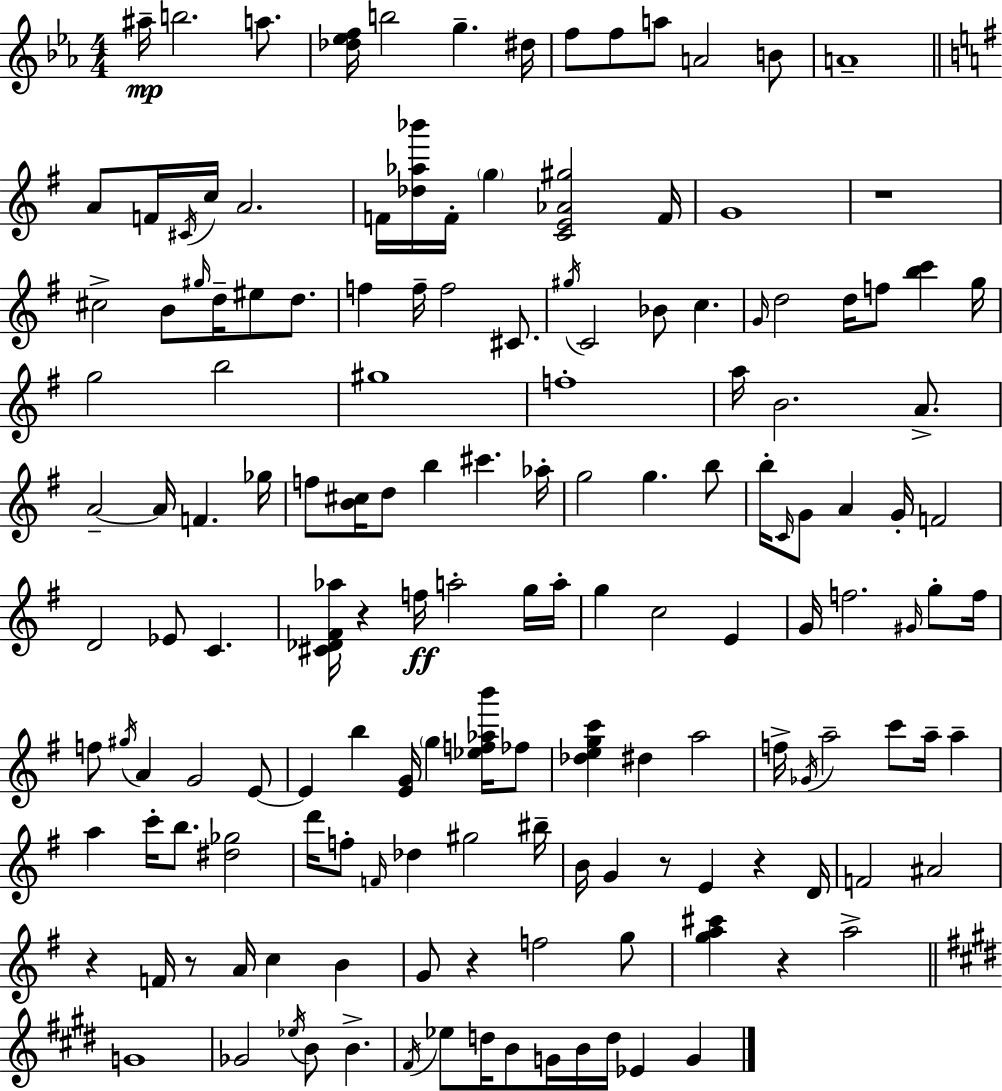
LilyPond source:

{
  \clef treble
  \numericTimeSignature
  \time 4/4
  \key ees \major
  ais''16--\mp b''2. a''8. | <des'' ees'' f''>16 b''2 g''4.-- dis''16 | f''8 f''8 a''8 a'2 b'8 | a'1-- | \break \bar "||" \break \key e \minor a'8 f'16 \acciaccatura { cis'16 } c''16 a'2. | f'16 <des'' aes'' bes'''>16 f'16-. \parenthesize g''4 <c' e' aes' gis''>2 f'16 | g'1 | r1 | \break cis''2-> b'8 \grace { gis''16 } d''16-- eis''8 d''8. | f''4 f''16-- f''2 cis'8. | \acciaccatura { gis''16 } c'2 bes'8 c''4. | \grace { g'16 } d''2 d''16 f''8 <b'' c'''>4 g''16 | \break g''2 b''2 | gis''1 | f''1-. | a''16 b'2. a'8.-> | \break a'2--~ a'16 f'4. ges''16 | f''8 <b' cis''>16 d''8 b''4 cis'''4. aes''16-. | g''2 g''4. b''8 | b''16-. \grace { c'16 } g'8 a'4 g'16-. f'2 | \break d'2 ees'8 c'4. | <cis' des' fis' aes''>16 r4 f''16\ff a''2-. g''16 a''16-. | g''4 c''2 e'4 | g'16 f''2. \grace { gis'16 } g''8-. f''16 | \break f''8 \acciaccatura { gis''16 } a'4 g'2 e'8~ | e'4 b''4 <e' g'>16 \parenthesize g''4 <ees'' f'' aes'' b'''>16 fes''8 | <des'' e'' g'' c'''>4 dis''4 a''2 | f''16-> \acciaccatura { ges'16 } a''2-- c'''8 a''16-- a''4-- | \break a''4 c'''16-. b''8. <dis'' ges''>2 | d'''16 f''8-. \grace { f'16 } des''4 gis''2 bis''16-- | b'16 g'4 r8 e'4 r4 d'16 | f'2 ais'2 | \break r4 f'16 r8 a'16 c''4 b'4 | g'8 r4 f''2 g''8 | <g'' a'' cis'''>4 r4 a''2-> | \bar "||" \break \key e \major g'1 | ges'2 \acciaccatura { ees''16 } b'8 b'4.-> | \acciaccatura { fis'16 } ees''8 d''16 b'8 g'16 b'16 d''16 ees'4 g'4 | \bar "|."
}